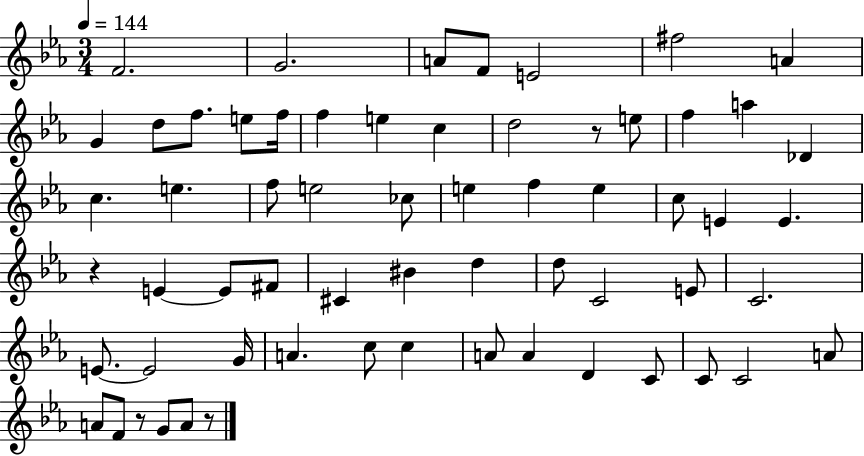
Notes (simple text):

F4/h. G4/h. A4/e F4/e E4/h F#5/h A4/q G4/q D5/e F5/e. E5/e F5/s F5/q E5/q C5/q D5/h R/e E5/e F5/q A5/q Db4/q C5/q. E5/q. F5/e E5/h Cb5/e E5/q F5/q E5/q C5/e E4/q E4/q. R/q E4/q E4/e F#4/e C#4/q B#4/q D5/q D5/e C4/h E4/e C4/h. E4/e. E4/h G4/s A4/q. C5/e C5/q A4/e A4/q D4/q C4/e C4/e C4/h A4/e A4/e F4/e R/e G4/e A4/e R/e